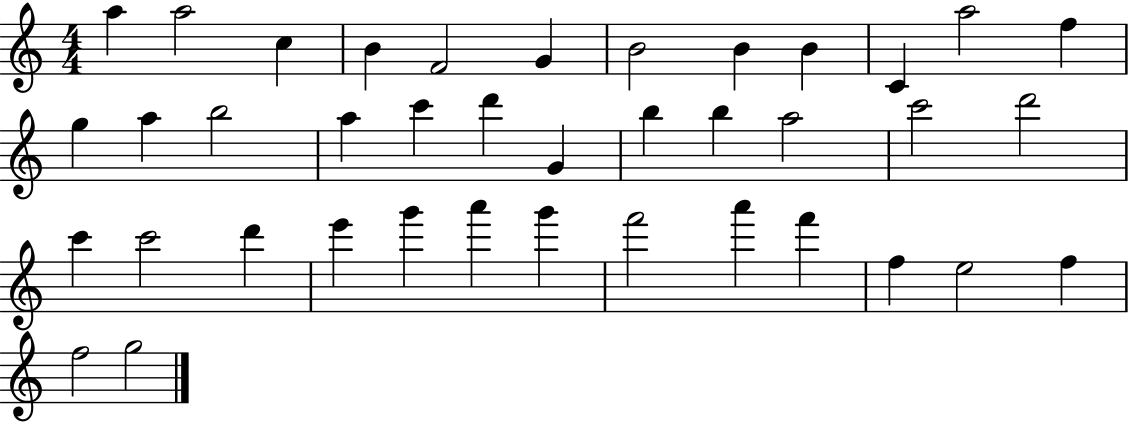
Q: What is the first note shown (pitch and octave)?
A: A5